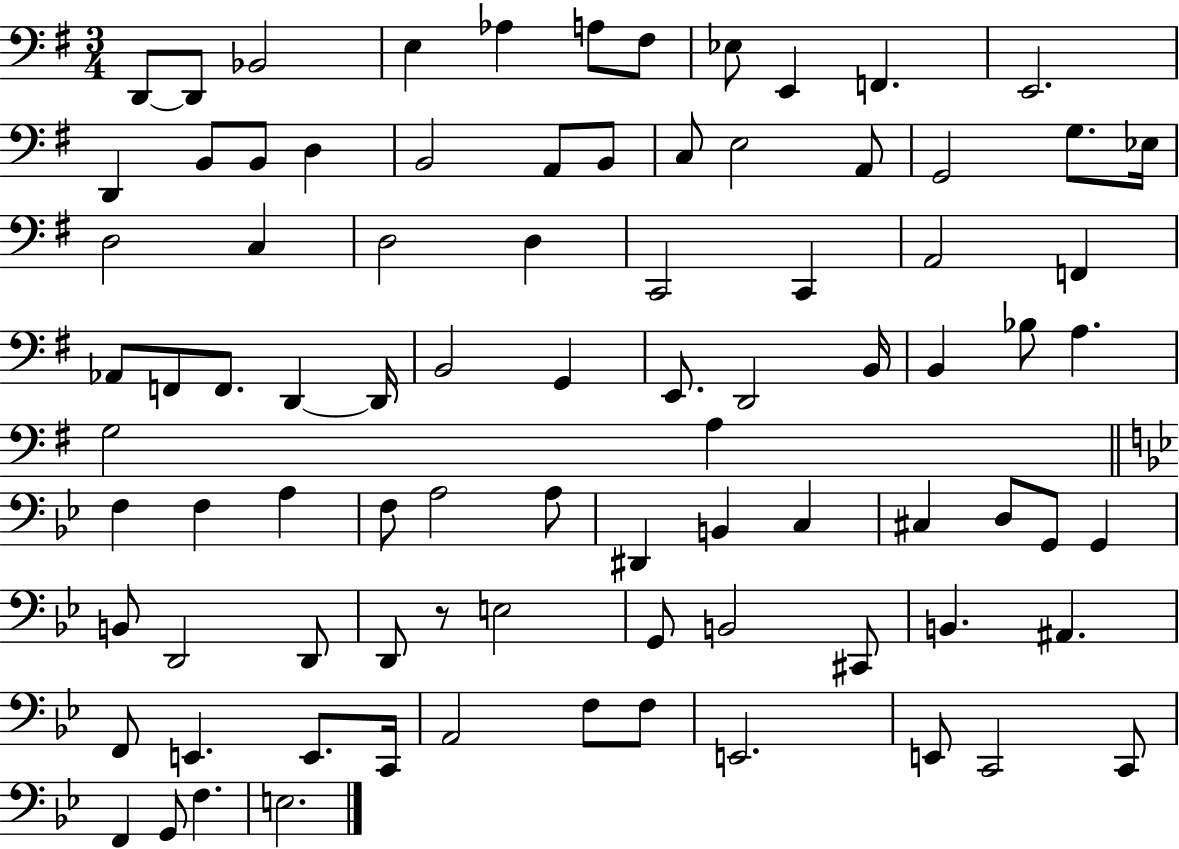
X:1
T:
M:3/4
L:1/8
K:G clef=bass
D,,- D,, _B,,4 | E,2 _A,2 =A, F, | _E, =E,,2 =F,,3 | E,,6 |
D,,2 B,, B,, D,2 | B,,4 A,, B,, | C, E,4 A,, | G,,4 G,3/2 _E,/2 |
D,4 C,2 | D,4 D,2 | C,,4 C,,2 | A,,4 =F,,2 |
_A,, =F,, =F,,3/2 D,,2- D,,/2 | B,,4 G,,2 | E,,3/2 D,,4 B,,/2 | B,,2 _B, A,3 |
G,4 A,2 ||
K:Bb clef=bass
F,2 F,2 A,2 | F, A,4 A, | ^D,,2 =B,,2 C,2 | ^C,2 D, G,, G,,2 |
=B,, D,,4 D,, | D,, z =E,4 | G,, =B,,4 ^C,, | =B,,3 ^A,,3 |
F,, =E,,3 =E,,3/2 C,,/2 | A,,4 F, F, | =E,,6 | =E,, C,,4 C,, |
F,,2 G,, F,3 | =E,6 |]